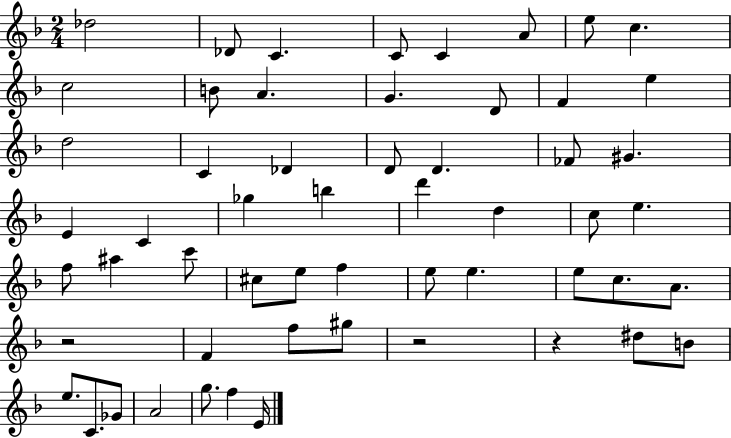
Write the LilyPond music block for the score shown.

{
  \clef treble
  \numericTimeSignature
  \time 2/4
  \key f \major
  des''2 | des'8 c'4. | c'8 c'4 a'8 | e''8 c''4. | \break c''2 | b'8 a'4. | g'4. d'8 | f'4 e''4 | \break d''2 | c'4 des'4 | d'8 d'4. | fes'8 gis'4. | \break e'4 c'4 | ges''4 b''4 | d'''4 d''4 | c''8 e''4. | \break f''8 ais''4 c'''8 | cis''8 e''8 f''4 | e''8 e''4. | e''8 c''8. a'8. | \break r2 | f'4 f''8 gis''8 | r2 | r4 dis''8 b'8 | \break e''8. c'8. ges'8 | a'2 | g''8. f''4 e'16 | \bar "|."
}